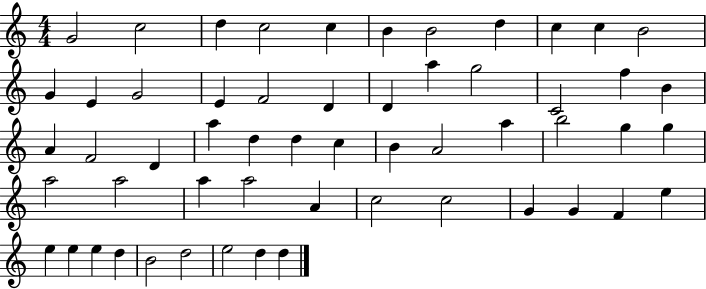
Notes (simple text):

G4/h C5/h D5/q C5/h C5/q B4/q B4/h D5/q C5/q C5/q B4/h G4/q E4/q G4/h E4/q F4/h D4/q D4/q A5/q G5/h C4/h F5/q B4/q A4/q F4/h D4/q A5/q D5/q D5/q C5/q B4/q A4/h A5/q B5/h G5/q G5/q A5/h A5/h A5/q A5/h A4/q C5/h C5/h G4/q G4/q F4/q E5/q E5/q E5/q E5/q D5/q B4/h D5/h E5/h D5/q D5/q